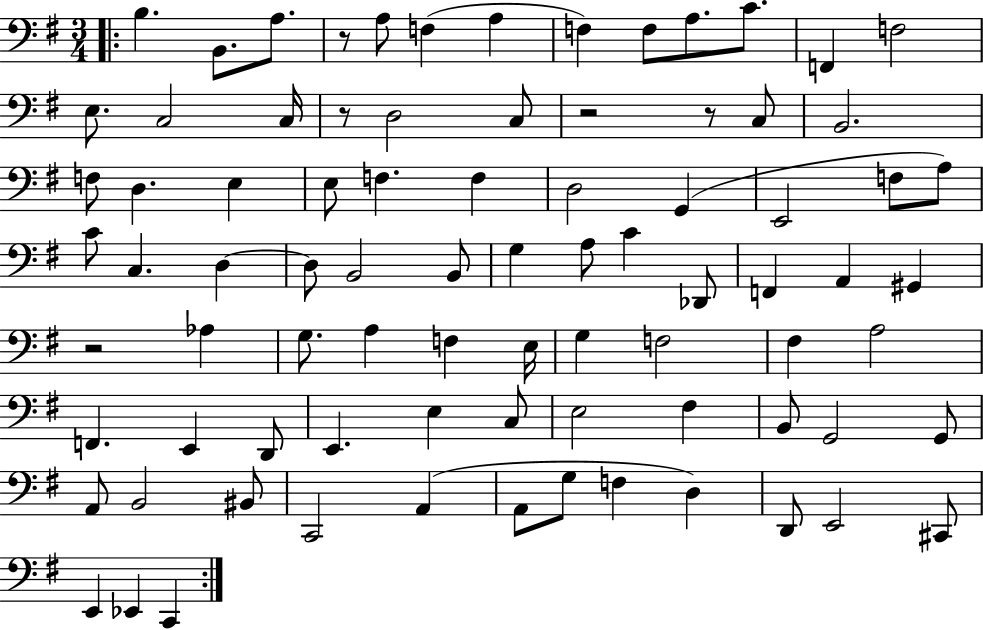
{
  \clef bass
  \numericTimeSignature
  \time 3/4
  \key g \major
  \repeat volta 2 { \bar ".|:" b4. b,8. a8. | r8 a8 f4( a4 | f4) f8 a8. c'8. | f,4 f2 | \break e8. c2 c16 | r8 d2 c8 | r2 r8 c8 | b,2. | \break f8 d4. e4 | e8 f4. f4 | d2 g,4( | e,2 f8 a8) | \break c'8 c4. d4~ | d8 b,2 b,8 | g4 a8 c'4 des,8 | f,4 a,4 gis,4 | \break r2 aes4 | g8. a4 f4 e16 | g4 f2 | fis4 a2 | \break f,4. e,4 d,8 | e,4. e4 c8 | e2 fis4 | b,8 g,2 g,8 | \break a,8 b,2 bis,8 | c,2 a,4( | a,8 g8 f4 d4) | d,8 e,2 cis,8 | \break e,4 ees,4 c,4 | }
}